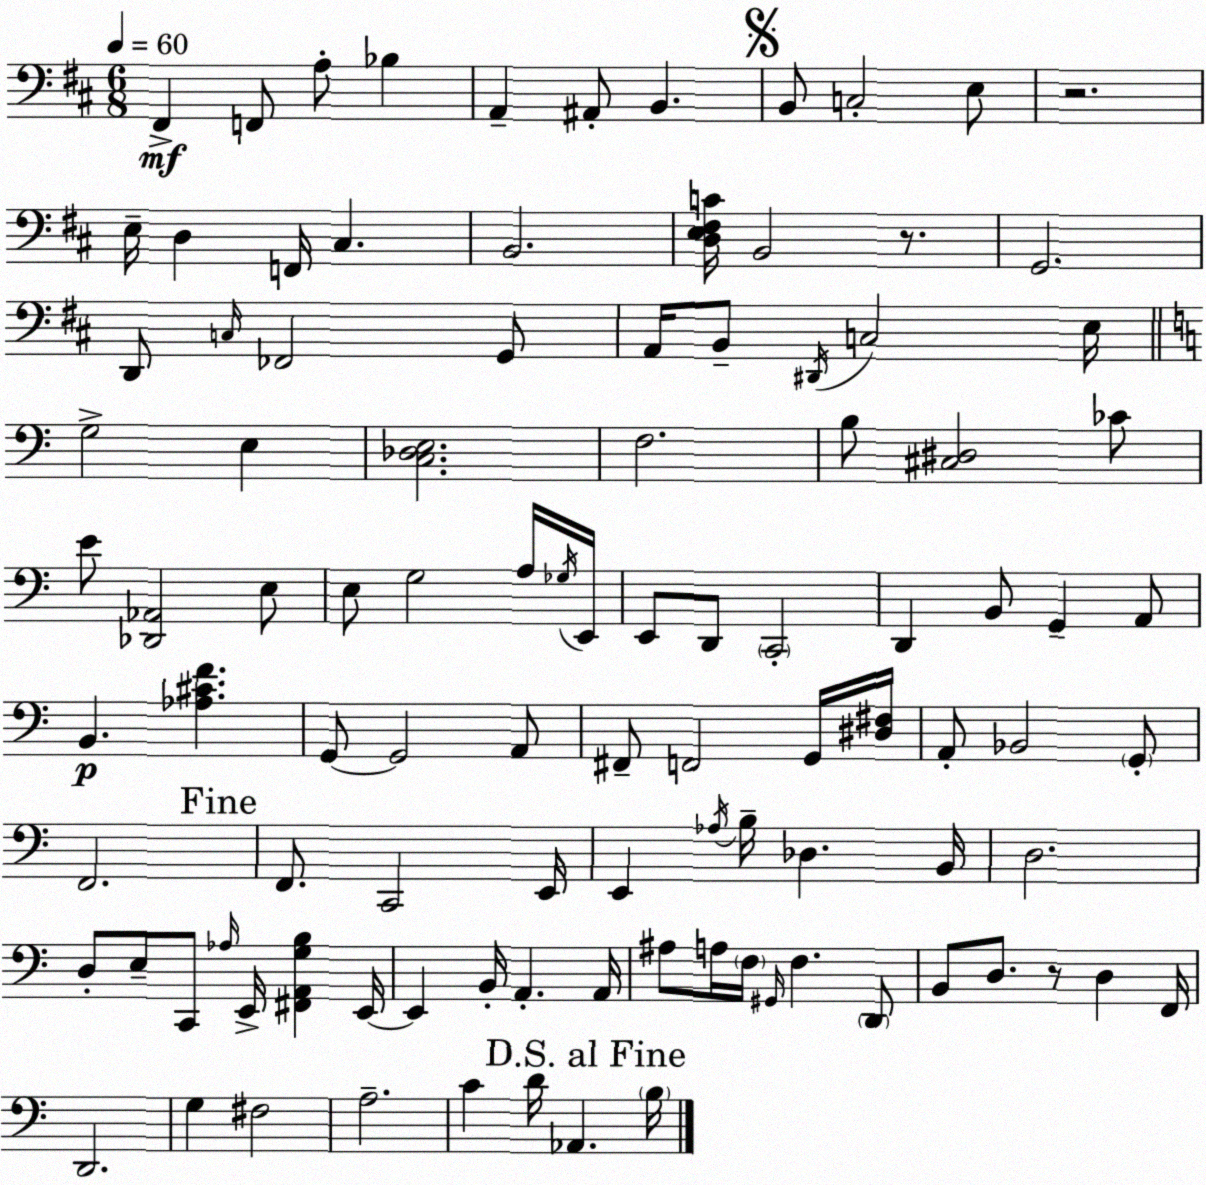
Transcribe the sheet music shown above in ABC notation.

X:1
T:
M:6/8
L:1/8
Q:1/4=60
K:D clef=bass
!mf!!accent!F,,2 =F,, .A, _B,2 | !tenuto!A,,2 .^A,, B,,3 !segno!| B,, .=C,4 E, | z6 |
!tenuto!E,/2 D,2 =F,,/2 C,3 | B,,6 | [D,E,F,=C]/2 B,,4 z3/2 | G,,6 |
D,, {=C,/2} _F,,4 G,, | A,,/2 !tenuto!B,, {/^D,,/2} =C,4 E,/2 ||
K:Am clef=bass
!accent!G,4 E,2 | [C,_D,E,]6 | F,6 | B, [^C,^D,]4 _C |
E [_D,,_A,,]4 E, | E, G,4 A,/2 {/_G,/2} E,,/2 | E,, D,, .C,,4 | D,,2 B,, !tenuto!G,,2 A,, |
!p!B,,3 [_A,^CF]3 | G,,- G,,4 A,, | !tenuto!^F,, =F,,4 G,,/2 [^D,^F,]/2 | .A,, _B,,4 .G,, |
F,,6 "^Fine"| F,,3/2 C,,4 E,,/2 | E,,2 {/_A,/2} !tenuto!B,/2 _D,3 B,,/2 | D,6 |
.D, !tenuto!E, C,, {_A,/2} !accent!E,,/2 [^F,,=A,,G,B,]2 E,,/2- | E,,2 .B,,/2 .A,,3 A,,/2 | ^A, =A,/2 F,/2 {^G,,/2} F,3 D,, | B,, D,3/2 z D,2 F,,/2 |
D,,6 | G,2 ^F,4 | !tenuto!A,6 | C2 D/2 _A,,3 B,/2 "^D.S. al Fine"|]